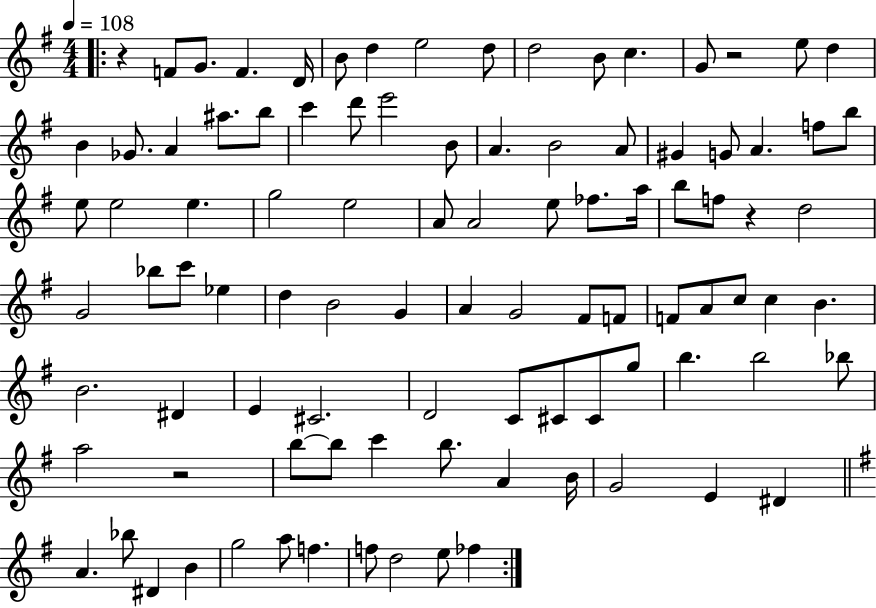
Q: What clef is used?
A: treble